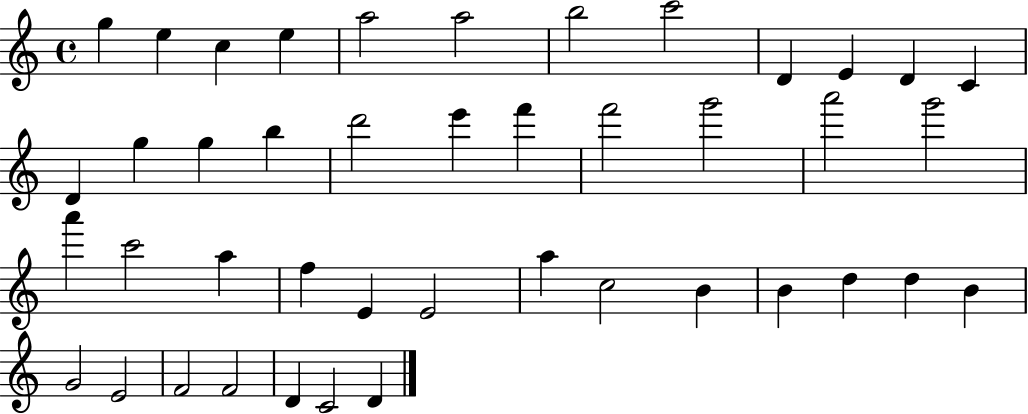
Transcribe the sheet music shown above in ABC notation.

X:1
T:
M:C
L:1/8
K:C
g2 e2 c2 e2 | a4 a4 | b4 c'4 | D2 E2 D2 C2 |
D2 g2 g2 b2 | d'4 e'2 f'2 | f'4 g'4 | a'4 g'4 |
a'2 c'4 a2 | f2 E2 E4 | a2 c4 B2 | B2 d2 d2 B2 |
G4 E4 | F4 F4 | D2 C4 D2 |]